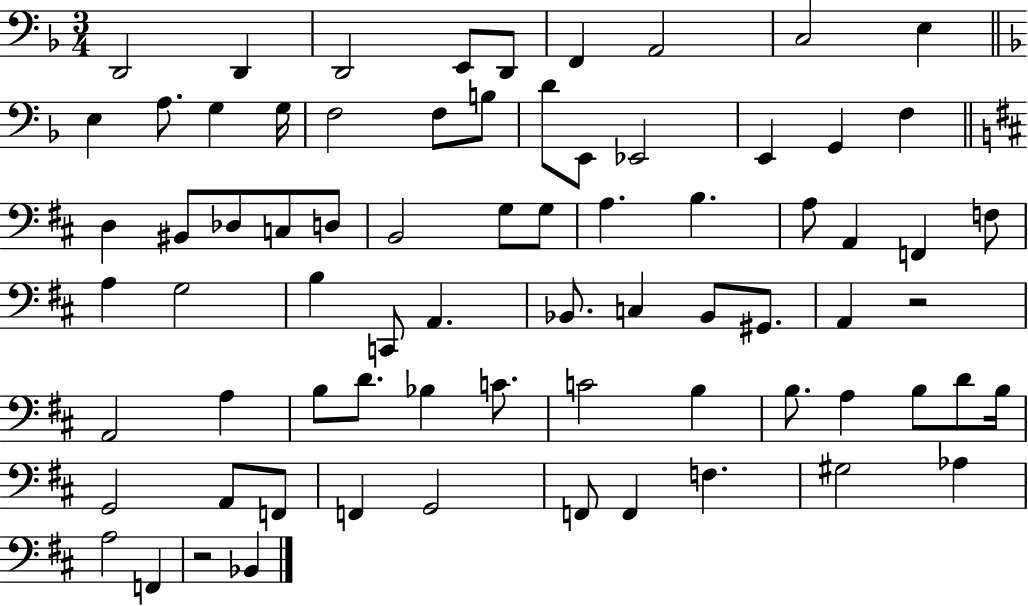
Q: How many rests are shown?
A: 2